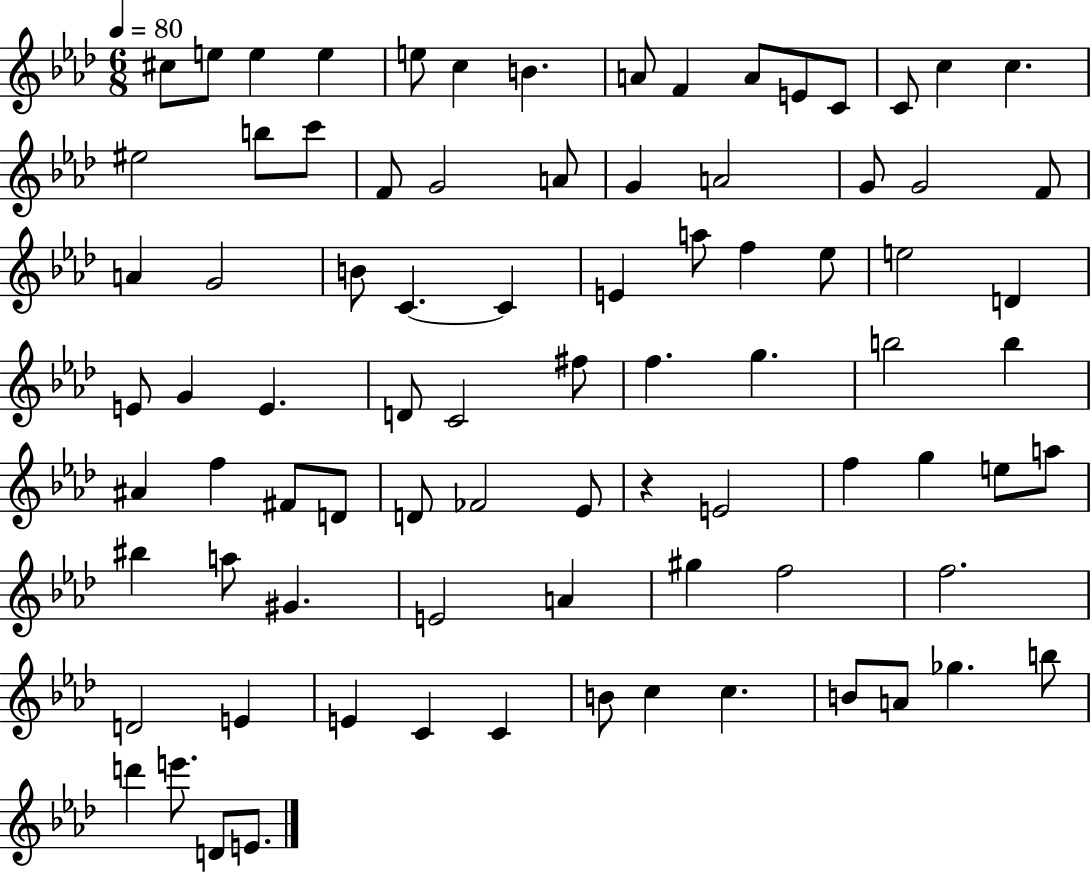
X:1
T:
M:6/8
L:1/8
Q:1/4=80
K:Ab
^c =e =e2 =e2 | =e c2 =B3 | =A F2 =A =E C | C c2 c3 |
^e4 =b c' | F G4 =A | G2 =A4 | G G4 F |
=A2 G4 | =B C3- C2 | =E2 =a f2 _e | =e4 =D2 |
=E G2 =E3 | =D C4 ^f | f3 g3 | =b4 =b2 |
^A2 f2 ^F =D | =D _F4 E | z2 =E4 | f2 g2 =e =a |
^b2 =a ^G3 | =E4 =A2 | ^g2 f4 | f6 |
=D4 =E2 | =E2 C2 C2 | =B c2 c3 | =B =A _g3 =b |
=d'2 =e'3/2 =D =E3/2 |]